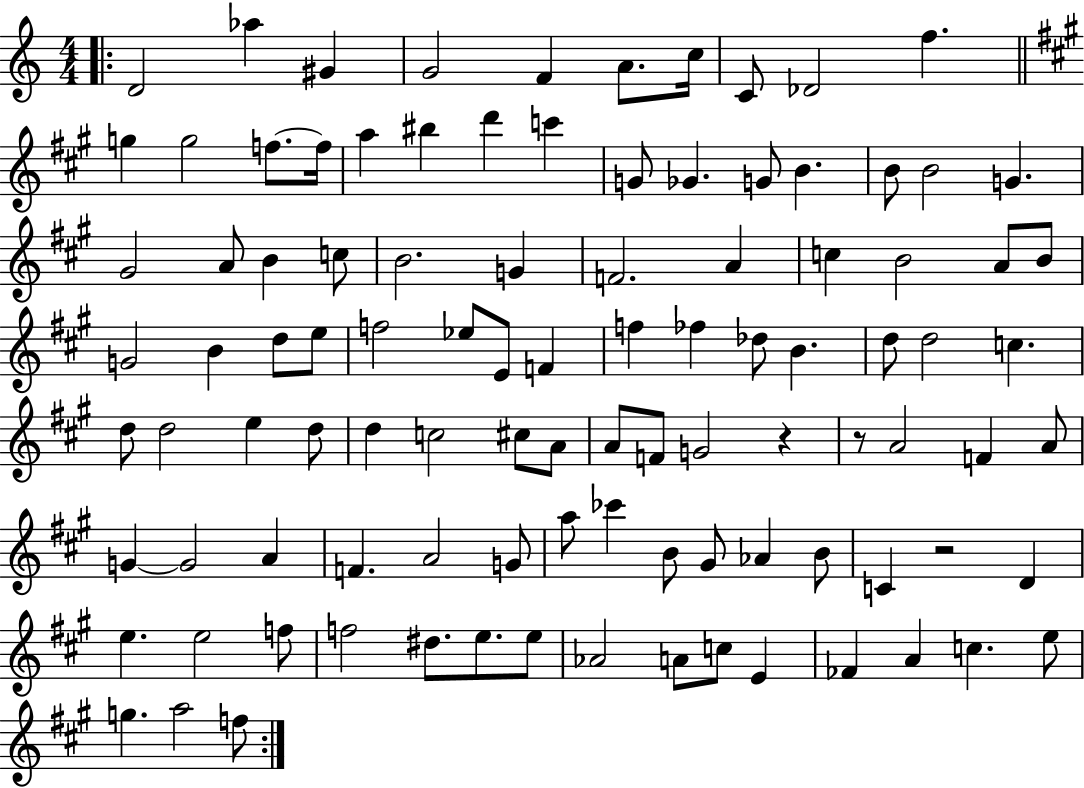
{
  \clef treble
  \numericTimeSignature
  \time 4/4
  \key c \major
  \repeat volta 2 { \bar ".|:" d'2 aes''4 gis'4 | g'2 f'4 a'8. c''16 | c'8 des'2 f''4. | \bar "||" \break \key a \major g''4 g''2 f''8.~ f''16 | a''4 bis''4 d'''4 c'''4 | g'8 ges'4. g'8 b'4. | b'8 b'2 g'4. | \break gis'2 a'8 b'4 c''8 | b'2. g'4 | f'2. a'4 | c''4 b'2 a'8 b'8 | \break g'2 b'4 d''8 e''8 | f''2 ees''8 e'8 f'4 | f''4 fes''4 des''8 b'4. | d''8 d''2 c''4. | \break d''8 d''2 e''4 d''8 | d''4 c''2 cis''8 a'8 | a'8 f'8 g'2 r4 | r8 a'2 f'4 a'8 | \break g'4~ g'2 a'4 | f'4. a'2 g'8 | a''8 ces'''4 b'8 gis'8 aes'4 b'8 | c'4 r2 d'4 | \break e''4. e''2 f''8 | f''2 dis''8. e''8. e''8 | aes'2 a'8 c''8 e'4 | fes'4 a'4 c''4. e''8 | \break g''4. a''2 f''8 | }
}